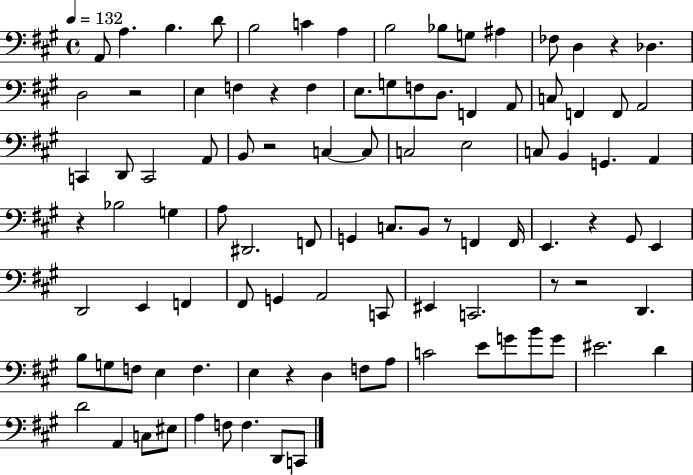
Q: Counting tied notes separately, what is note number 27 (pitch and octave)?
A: F2